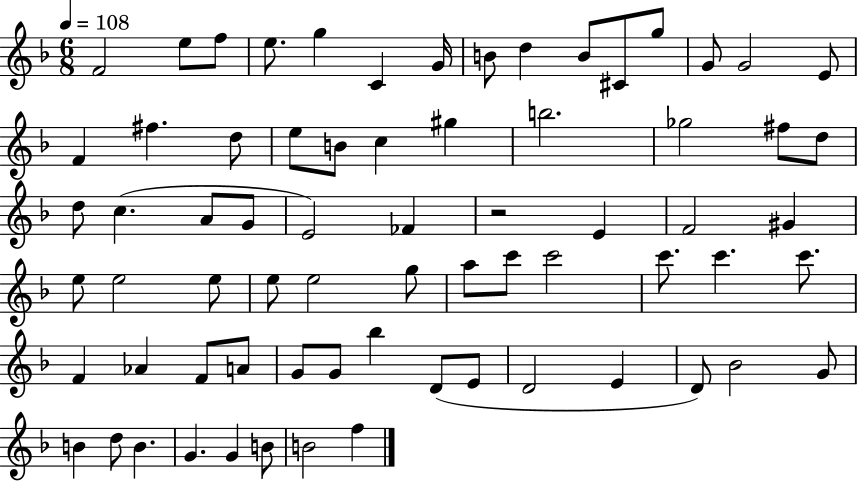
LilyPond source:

{
  \clef treble
  \numericTimeSignature
  \time 6/8
  \key f \major
  \tempo 4 = 108
  f'2 e''8 f''8 | e''8. g''4 c'4 g'16 | b'8 d''4 b'8 cis'8 g''8 | g'8 g'2 e'8 | \break f'4 fis''4. d''8 | e''8 b'8 c''4 gis''4 | b''2. | ges''2 fis''8 d''8 | \break d''8 c''4.( a'8 g'8 | e'2) fes'4 | r2 e'4 | f'2 gis'4 | \break e''8 e''2 e''8 | e''8 e''2 g''8 | a''8 c'''8 c'''2 | c'''8. c'''4. c'''8. | \break f'4 aes'4 f'8 a'8 | g'8 g'8 bes''4 d'8( e'8 | d'2 e'4 | d'8) bes'2 g'8 | \break b'4 d''8 b'4. | g'4. g'4 b'8 | b'2 f''4 | \bar "|."
}